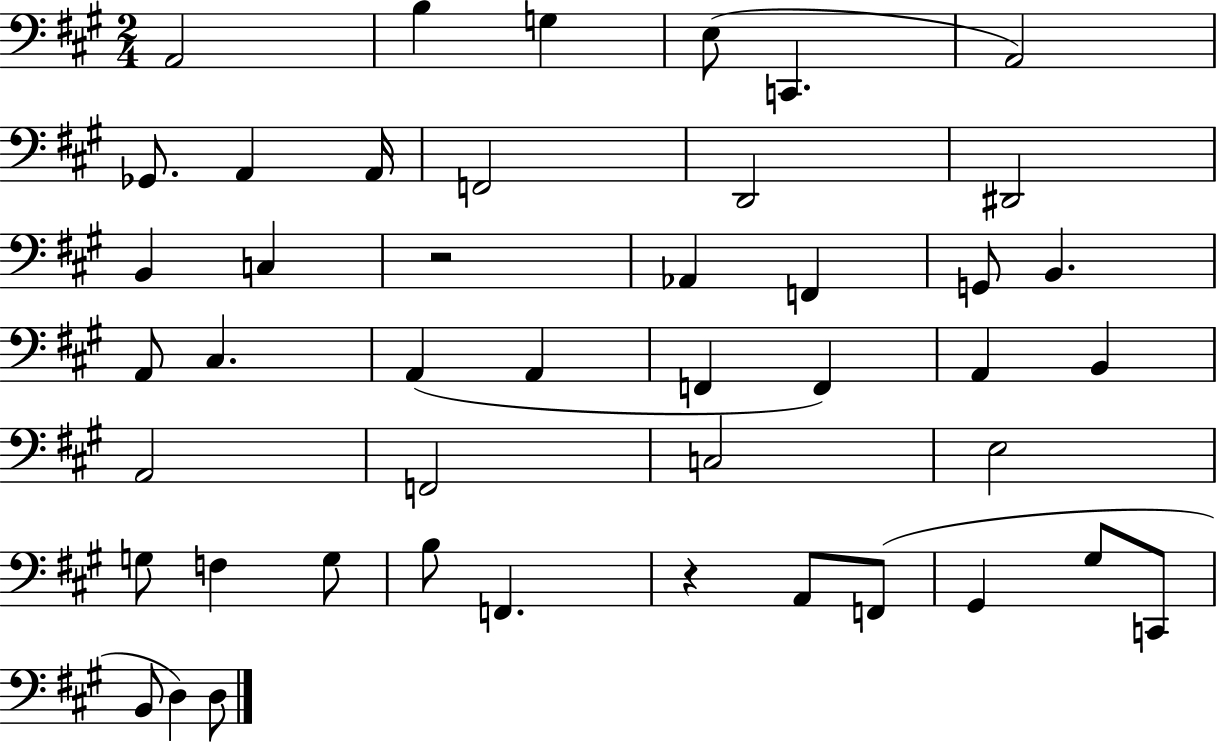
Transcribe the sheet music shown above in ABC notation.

X:1
T:
M:2/4
L:1/8
K:A clef=bass
A,,4 | B,2 =G,2 | (E, =C,,3 | A,,4) |
_G,,3/2 A,,2 A,,/2 | =F,,4 | D,,4 | ^D,,4 |
B,,2 =C,2 | z4 | _A,,2 =F,,2 | =G,, B,,3 |
A,, C,3 | (A,,2 A,,2 | =F,,2 =F,,2) | A,,2 B,,2 |
A,,4 | =F,,4 | =C,4 | E,4 |
=G, =F,2 =G, | B, =F,,3 | z2 A,, (=F,, | G,,2 G, =C,, |
B,, D,2) D, |]